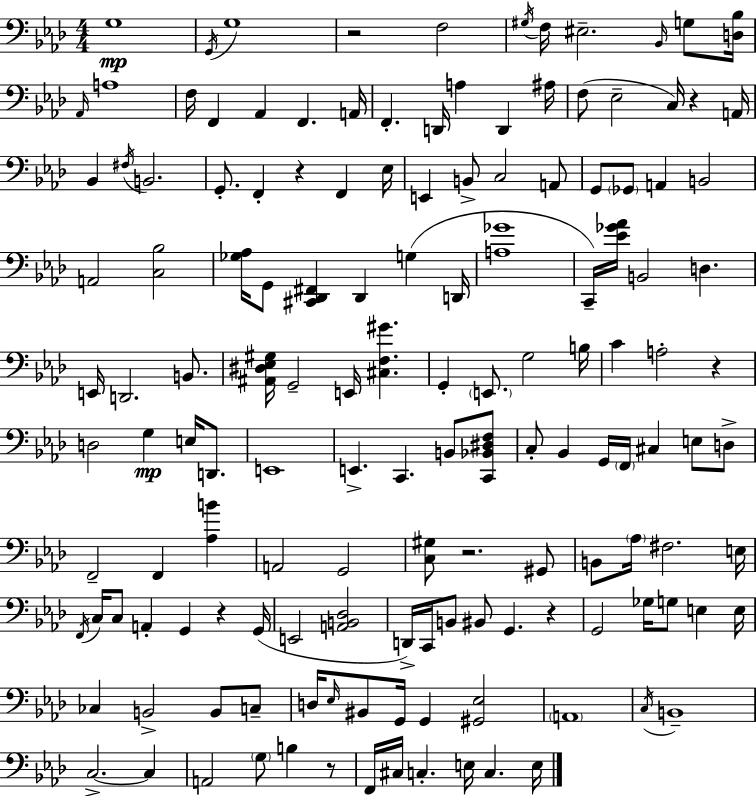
X:1
T:
M:4/4
L:1/8
K:Fm clef=bass
!mp!G,8 | {/G,,/2} G,8 | z4 F,4 | {/^G,/2} F,/2 !tenuto!^E,6 {B,,/2} =G, [=D,B,]/2 |
{A,,/2} =A,8 | F,/2 F,,2 A,,2 F,,3 =A,,/2 | .F,,3 =D,,/2 =A,2 =D,,2 ^A,/2 | (F, !tenuto!E,4 C,/2) z2 =A,,/2 |
B,,2 {/^F,/2} =B,,6 | .G,,3/2 .F,,2 z2 F,,2 E,/2 | =E,,2 !accent!=B,, C,4 =A,, | G,, _G,, =A,,2 =B,,4 |
=A,,4 [C,B,]4 | [_G,A,]/2 =G,, [^C,,D,,^F,,]2 D,,2 (=G,2 =D,,/2 | [=A,_G]8 | !tenuto!C,,/2) [E_GA]/2 =B,,4 =D,3 |
=E,,/2 =D,,6 =B,,3/2 | [^A,,^D,E,^G,]/2 !tenuto!=G,,4 =E,,/2 [^C,F,^G]3 | .G,,2 =E,,3/2 G,4 =B,/2 | C2 .=A,4 z2 |
=D,4 !mp!G,2 =E,/2 =D,,3/2 | =E,,8 | !accent!=E,,3 C,,3 =B,, [C,,_B,,^D,F,] | .C, B,,2 G,,/2 F,,/2 ^C,2 =E, !accent!=D, |
!tenuto!F,,4 F,,2 [A,=B]2 | =A,,4 G,,4 | [C,^G,] z6 ^G,, | =B,, A,/2 ^F,6 =E,/2 |
{/F,,/2} C,/2 C, .=A,,2 G,,2 z2 (G,,/2 | =E,,4 [=A,,=B,,D,]4 | !accent!=D,,/2) C,,/2 =B,, ^B,, G,,3 z2 | G,,4 _G,/2 =G, =E,2 =E,/2 |
_C,2 !accent!=B,,4 =B,, !tenuto!=C, | =D,/2 {E,/2} ^B,, G,,/2 G,,2 [^G,,E,]4 | =A,,8 | {/C,/2} !tenuto!=B,,8 |
!accent!C,6- C,2 | =A,,4 G, =B,2 z | F,,/2 ^C,/2 .=C,3 =E,/2 =C,3 =E,/2 |]